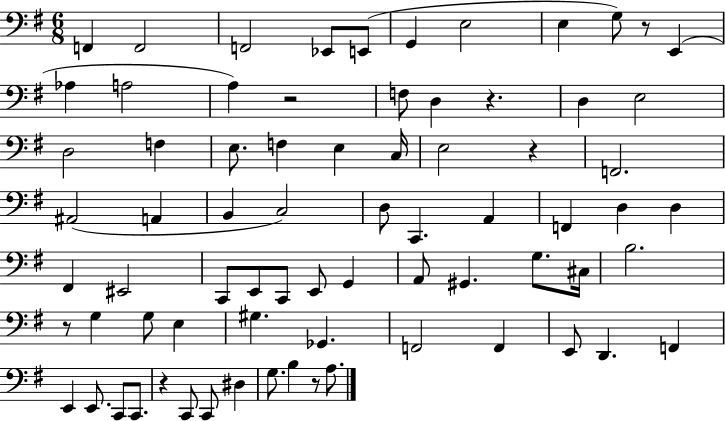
{
  \clef bass
  \numericTimeSignature
  \time 6/8
  \key g \major
  f,4 f,2 | f,2 ees,8 e,8( | g,4 e2 | e4 g8) r8 e,4( | \break aes4 a2 | a4) r2 | f8 d4 r4. | d4 e2 | \break d2 f4 | e8. f4 e4 c16 | e2 r4 | f,2. | \break ais,2( a,4 | b,4 c2) | d8 c,4. a,4 | f,4 d4 d4 | \break fis,4 eis,2 | c,8 e,8 c,8 e,8 g,4 | a,8 gis,4. g8. cis16 | b2. | \break r8 g4 g8 e4 | gis4. ges,4. | f,2 f,4 | e,8 d,4. f,4 | \break e,4 e,8. c,8 c,8. | r4 c,8 c,8 dis4 | g8. b4 r8 a8. | \bar "|."
}